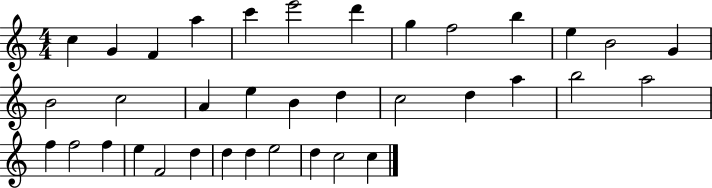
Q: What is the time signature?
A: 4/4